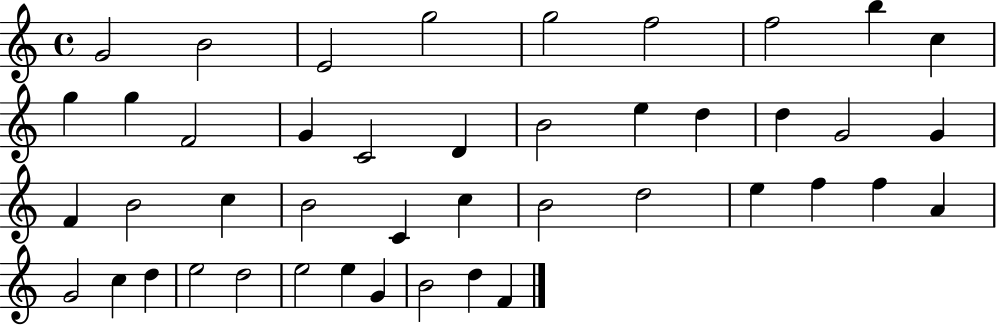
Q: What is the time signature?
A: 4/4